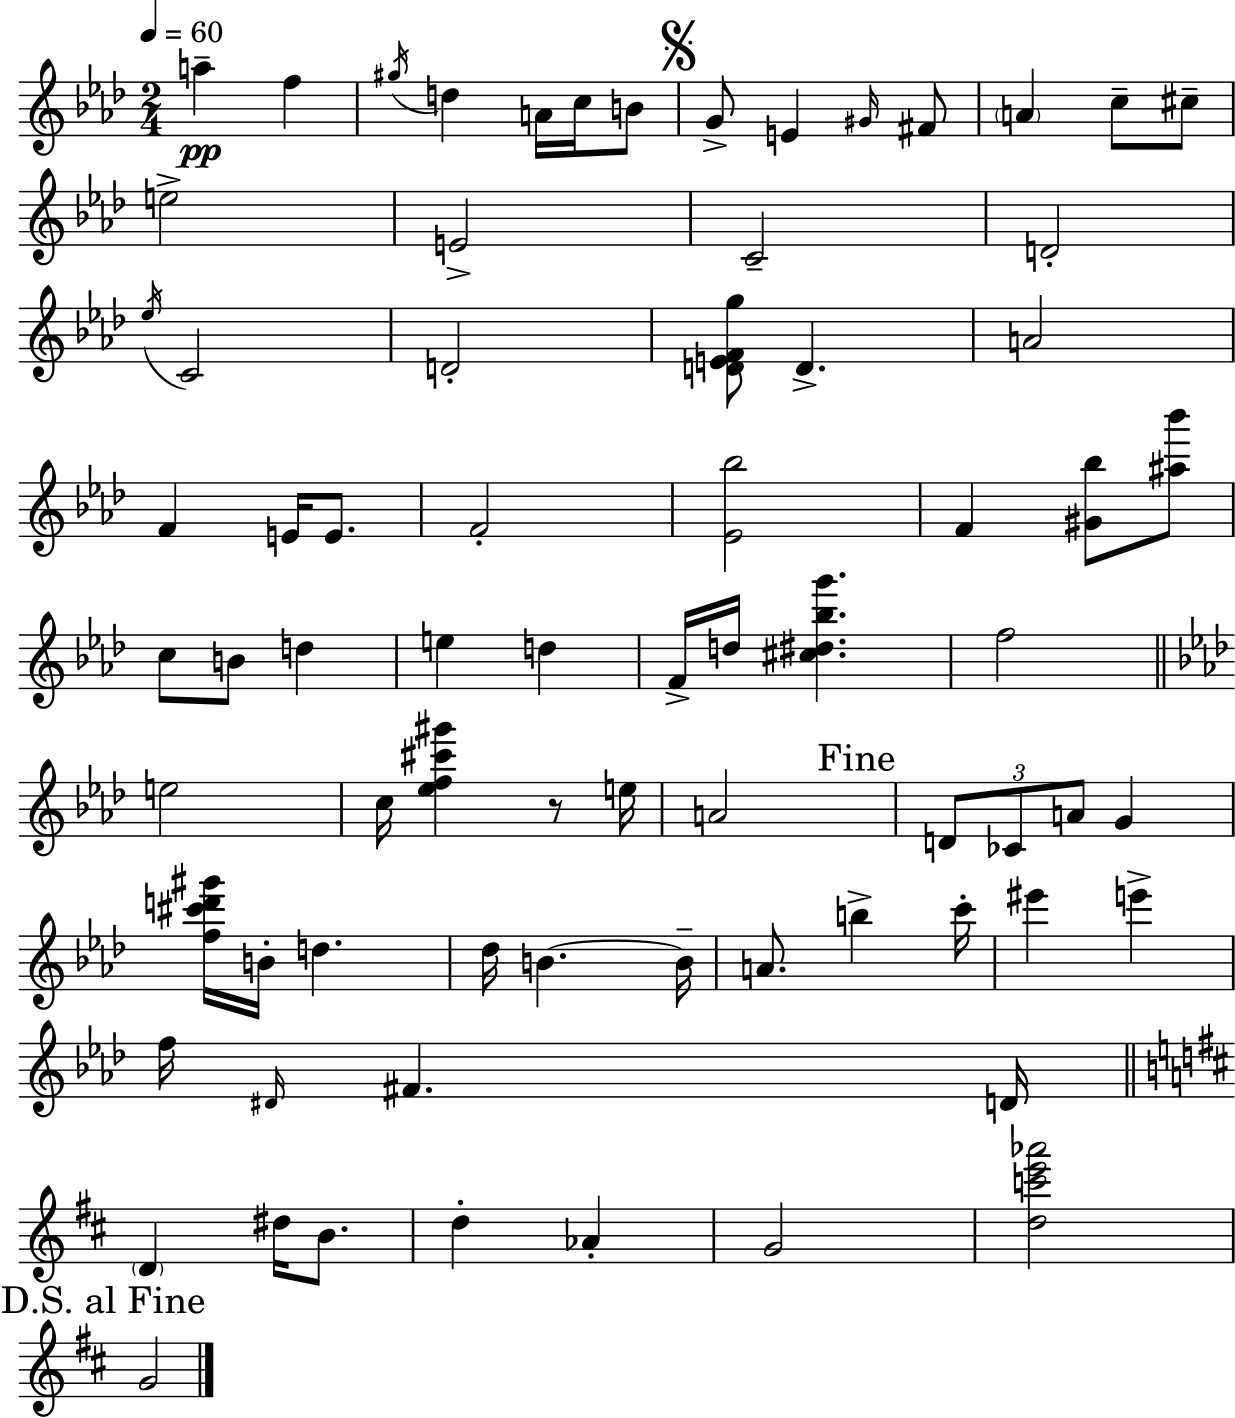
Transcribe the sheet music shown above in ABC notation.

X:1
T:
M:2/4
L:1/8
Q:1/4=60
K:Fm
!pp!!tenuto!=a2 f2 | {/^g/2} =d2 =A/2 c/2 =B !segno!| !accent!G =E2 {^G/2} ^F | =A2 !tenuto!c !tenuto!^c |
!accent!=e4 | !accent!=E4 | !tenuto!C4 | .=D4 |
{/e/2} C4 | .=D4 | [=D=EFg] !accent!=D3 | =A4 |
F2 =E/2 =E3/2 | .F4 | [Eb]4 | F2 [^Gb] [^ab'] |
c =B =d2 | =e2 =d2 | !accent!F/2 =d/2 [^c^dbg']3 | f4 ||
K:Ab
=e4 | c/2 [ef^c'^g']2 z =e/2 | =A4 "^Fine"| (3=D _C =A G2 |
[f^c'=d'^g']/2 .=B/2 =d3 | d/2 =B3- !tenuto!=B/2 | =A3/2 !accent!=b2 .c'/2 | ^e'2 !accent!=e'2 |
f/2 {^D/2} ^F3 =D/2 ||
K:Bm
D2 ^d/2 B3/2 | .d2 ._A2 | G4 | [d=c'e'_a']4 |
G4 "^D.S. al Fine"|]